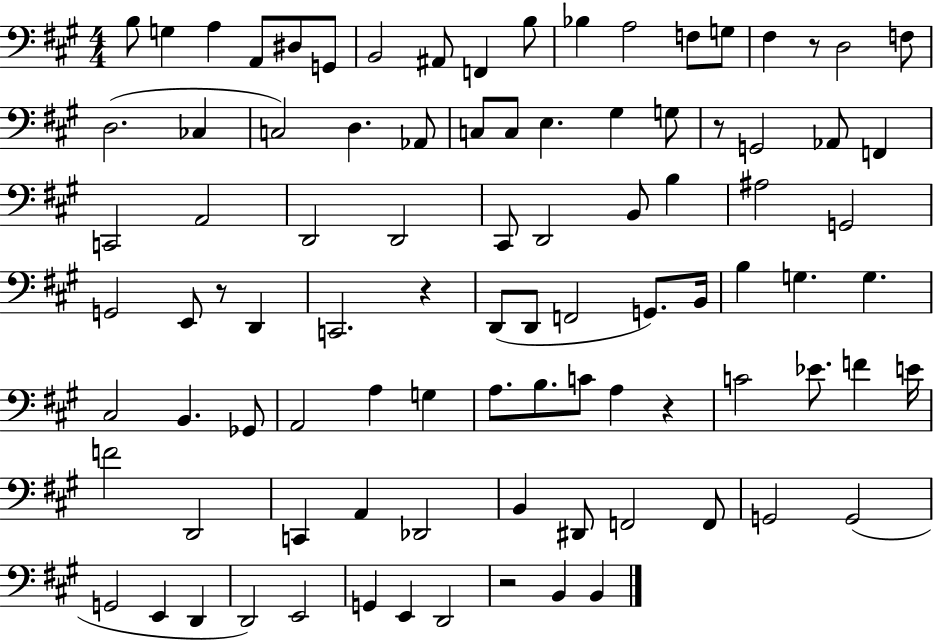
B3/e G3/q A3/q A2/e D#3/e G2/e B2/h A#2/e F2/q B3/e Bb3/q A3/h F3/e G3/e F#3/q R/e D3/h F3/e D3/h. Cb3/q C3/h D3/q. Ab2/e C3/e C3/e E3/q. G#3/q G3/e R/e G2/h Ab2/e F2/q C2/h A2/h D2/h D2/h C#2/e D2/h B2/e B3/q A#3/h G2/h G2/h E2/e R/e D2/q C2/h. R/q D2/e D2/e F2/h G2/e. B2/s B3/q G3/q. G3/q. C#3/h B2/q. Gb2/e A2/h A3/q G3/q A3/e. B3/e. C4/e A3/q R/q C4/h Eb4/e. F4/q E4/s F4/h D2/h C2/q A2/q Db2/h B2/q D#2/e F2/h F2/e G2/h G2/h G2/h E2/q D2/q D2/h E2/h G2/q E2/q D2/h R/h B2/q B2/q